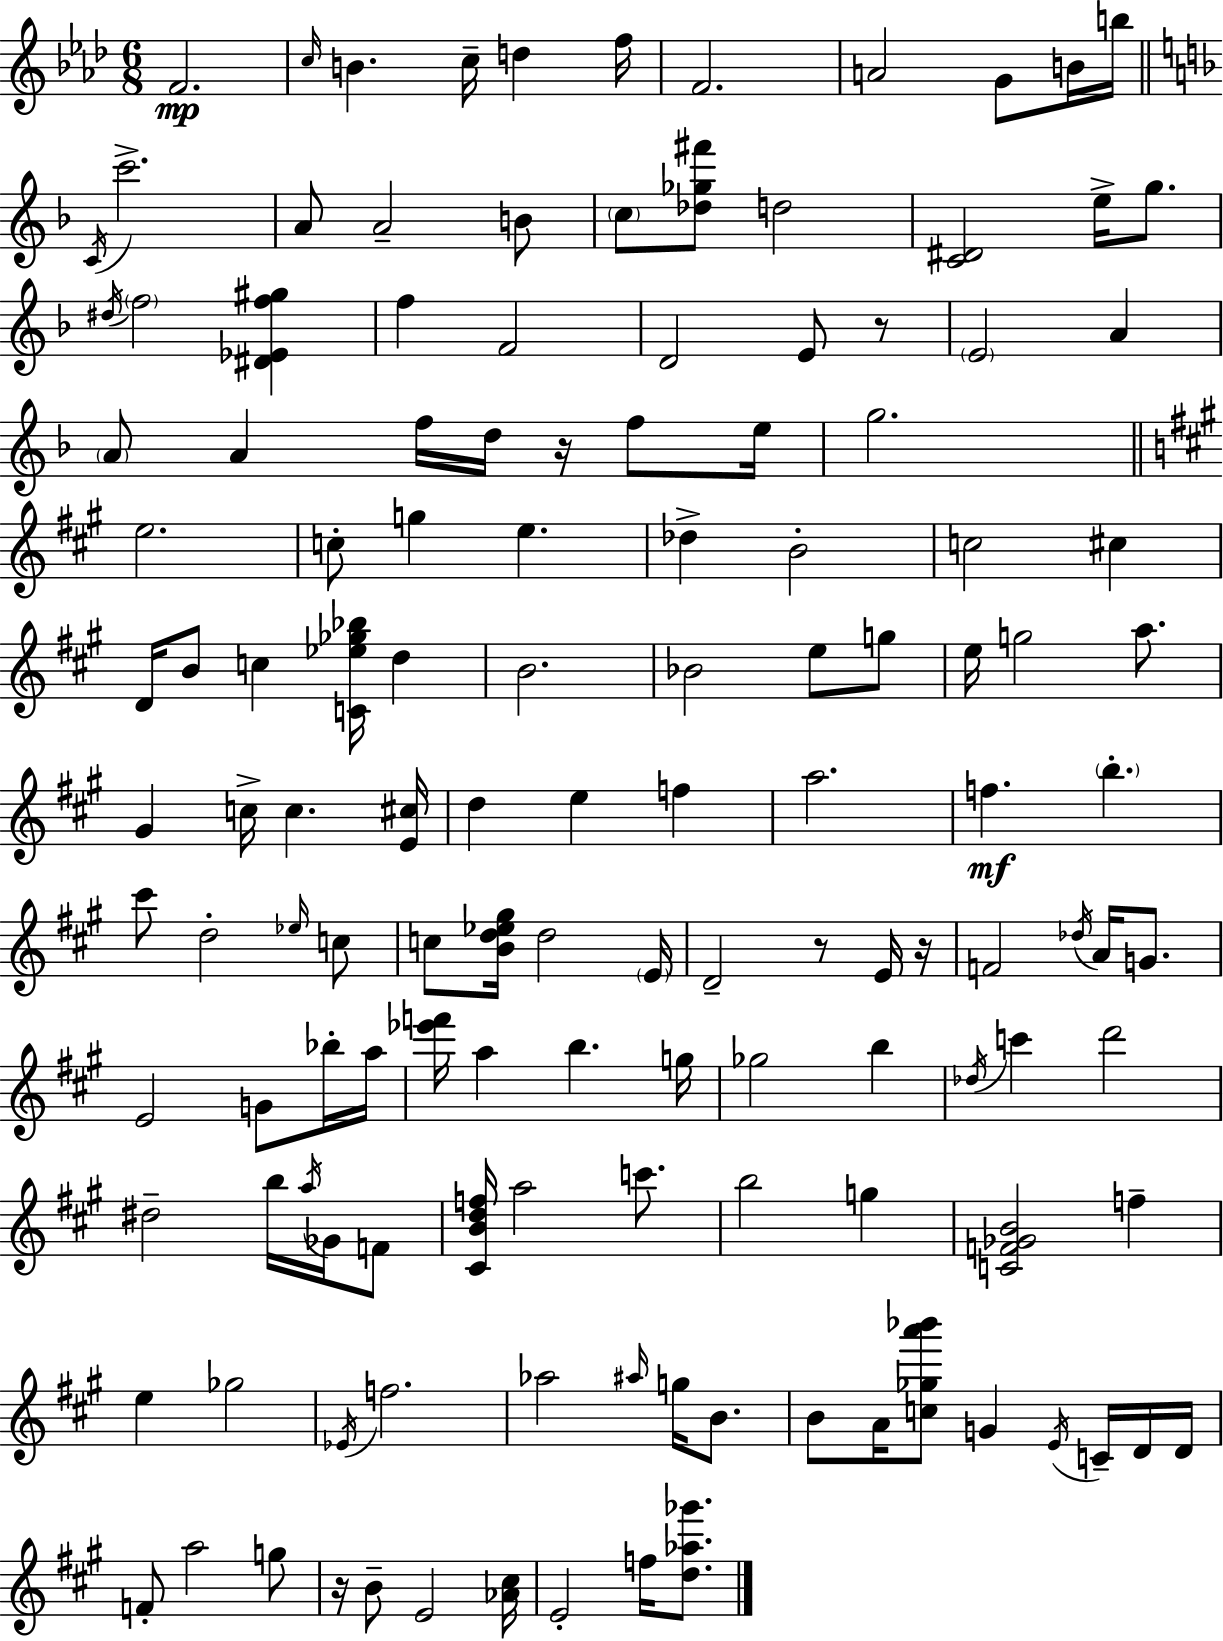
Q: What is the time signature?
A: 6/8